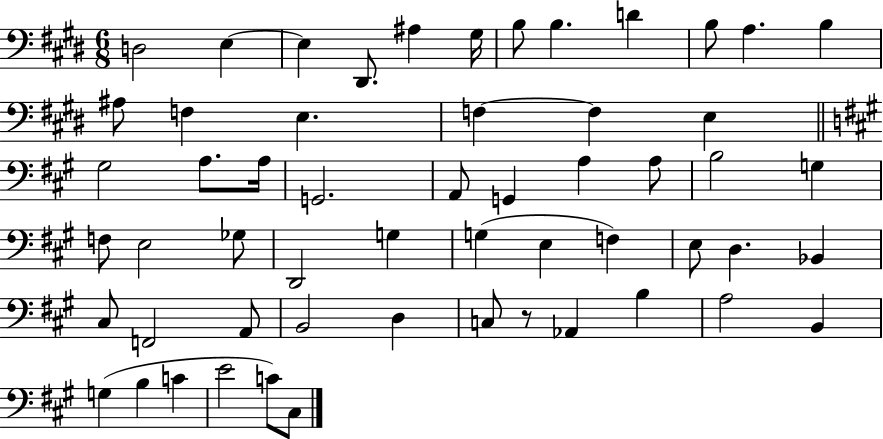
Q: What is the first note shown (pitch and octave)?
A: D3